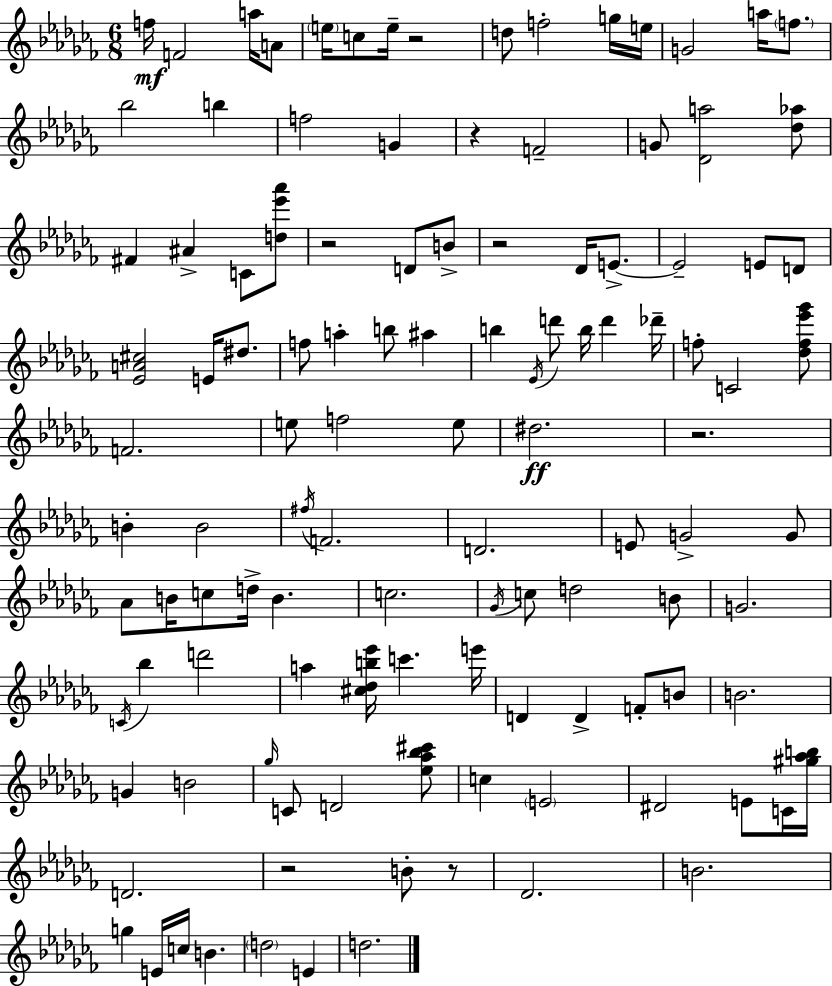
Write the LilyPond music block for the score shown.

{
  \clef treble
  \numericTimeSignature
  \time 6/8
  \key aes \minor
  f''16\mf f'2 a''16 a'8 | \parenthesize e''16 c''8 e''16-- r2 | d''8 f''2-. g''16 e''16 | g'2 a''16 \parenthesize f''8. | \break bes''2 b''4 | f''2 g'4 | r4 f'2-- | g'8 <des' a''>2 <des'' aes''>8 | \break fis'4 ais'4-> c'8 <d'' ees''' aes'''>8 | r2 d'8 b'8-> | r2 des'16 e'8.->~ | e'2-- e'8 d'8 | \break <ees' a' cis''>2 e'16 dis''8. | f''8 a''4-. b''8 ais''4 | b''4 \acciaccatura { ees'16 } d'''8 b''16 d'''4 des'''16-- | f''8-. c'2 <des'' f'' ees''' ges'''>8 | \break f'2. | e''8 f''2 e''8 | dis''2.\ff | r2. | \break b'4-. b'2 | \acciaccatura { fis''16 } f'2. | d'2. | e'8 g'2-> g'8 | \break aes'8 b'16 c''8 d''16-> b'4. | c''2. | \acciaccatura { ges'16 } c''8 d''2 b'8 | g'2. | \break \acciaccatura { c'16 } bes''4 d'''2 | a''4 <cis'' des'' b'' ees'''>16 c'''4. e'''16 | d'4 d'4-> f'8-. b'8 | b'2. | \break g'4 b'2 | \grace { ges''16 } c'8 d'2 <ees'' aes'' bes'' cis'''>8 | c''4 \parenthesize e'2 | dis'2 e'8 c'16 <gis'' aes'' b''>16 | \break d'2. | r2 b'8-. r8 | des'2. | b'2. | \break g''4 e'16 c''16 b'4. | \parenthesize d''2 e'4 | d''2. | \bar "|."
}